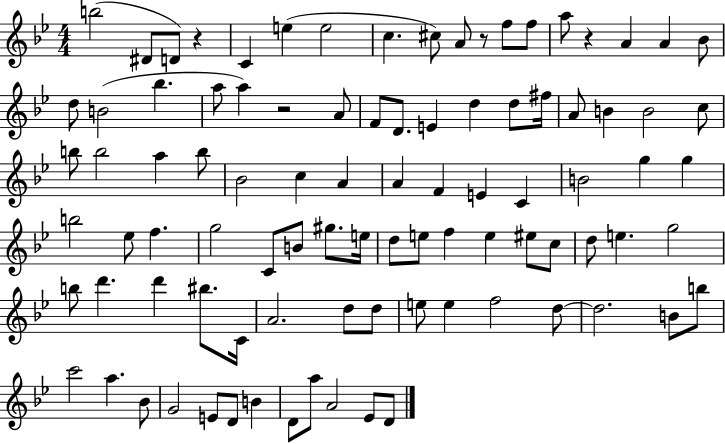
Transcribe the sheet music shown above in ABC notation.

X:1
T:
M:4/4
L:1/8
K:Bb
(=b4 ^D =D) z2 | C2 (=e2 =e4 | c3 ^c) A z f f | a z2 A2 A2 B |
d (=B4 _b3 | a a2) z4 A | F D3/2 =E2 d2 d ^f/2 | A =B2 =B4 c |
=b =b4 a2 =b | B4 c2 A2 | A2 F2 =E2 C2 | =B4 g2 g2 |
=b4 e f3 | g4 C =B ^g3/2 =e/2 | d =e f2 =e2 ^e c | d =e3 g4 |
=b d'3 d'2 ^b3/2 C/2 | A6 d d | =e =e2 f4 d- | d6 =B =b |
c'4 a3 B | G4 =E D =B2 | D a A4 E D |]